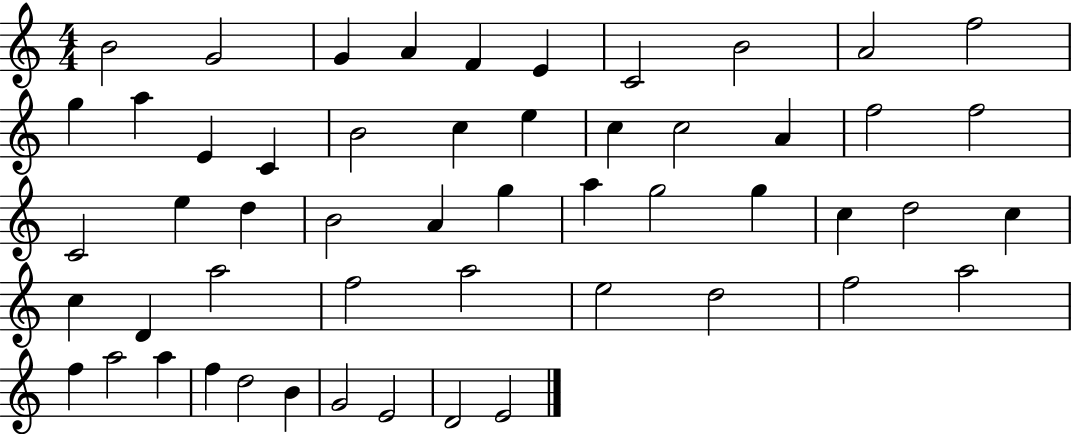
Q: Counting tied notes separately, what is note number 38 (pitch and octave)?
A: F5